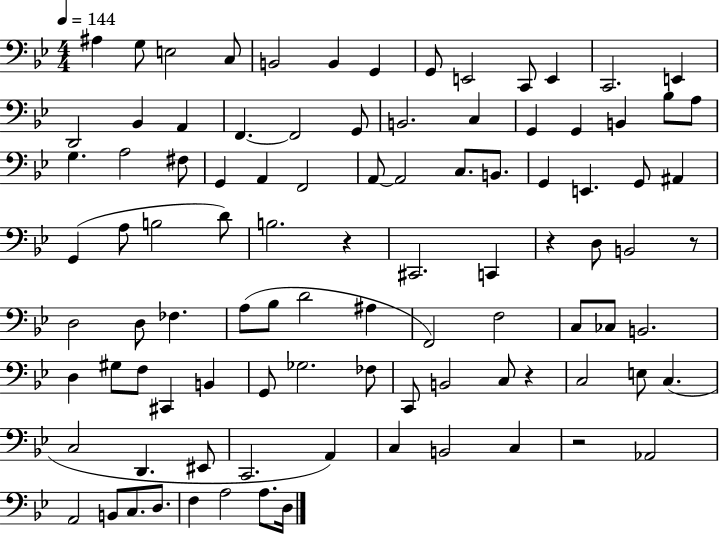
{
  \clef bass
  \numericTimeSignature
  \time 4/4
  \key bes \major
  \tempo 4 = 144
  ais4 g8 e2 c8 | b,2 b,4 g,4 | g,8 e,2 c,8 e,4 | c,2. e,4 | \break d,2 bes,4 a,4 | f,4.~ f,2 g,8 | b,2. c4 | g,4 g,4 b,4 bes8 a8 | \break g4. a2 fis8 | g,4 a,4 f,2 | a,8~ a,2 c8. b,8. | g,4 e,4. g,8 ais,4 | \break g,4( a8 b2 d'8) | b2. r4 | cis,2. c,4 | r4 d8 b,2 r8 | \break d2 d8 fes4. | a8( bes8 d'2 ais4 | f,2) f2 | c8 ces8 b,2. | \break d4 gis8 f8 cis,4 b,4 | g,8 ges2. fes8 | c,8 b,2 c8 r4 | c2 e8 c4.( | \break c2 d,4. eis,8 | c,2. a,4) | c4 b,2 c4 | r2 aes,2 | \break a,2 b,8 c8. d8. | f4 a2 a8. d16 | \bar "|."
}